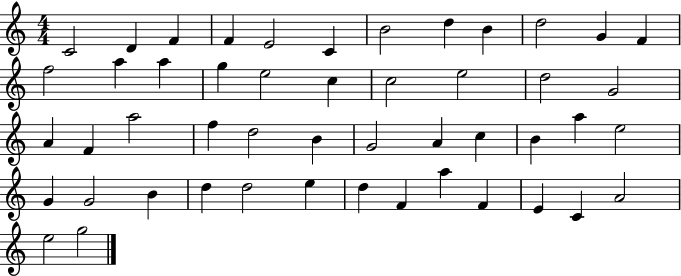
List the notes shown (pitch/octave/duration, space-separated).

C4/h D4/q F4/q F4/q E4/h C4/q B4/h D5/q B4/q D5/h G4/q F4/q F5/h A5/q A5/q G5/q E5/h C5/q C5/h E5/h D5/h G4/h A4/q F4/q A5/h F5/q D5/h B4/q G4/h A4/q C5/q B4/q A5/q E5/h G4/q G4/h B4/q D5/q D5/h E5/q D5/q F4/q A5/q F4/q E4/q C4/q A4/h E5/h G5/h